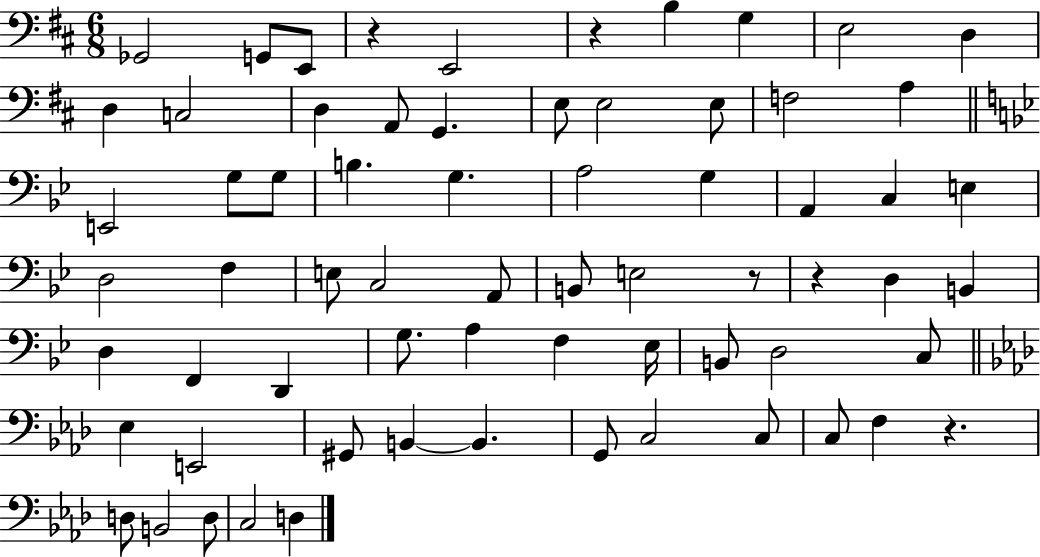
{
  \clef bass
  \numericTimeSignature
  \time 6/8
  \key d \major
  ges,2 g,8 e,8 | r4 e,2 | r4 b4 g4 | e2 d4 | \break d4 c2 | d4 a,8 g,4. | e8 e2 e8 | f2 a4 | \break \bar "||" \break \key bes \major e,2 g8 g8 | b4. g4. | a2 g4 | a,4 c4 e4 | \break d2 f4 | e8 c2 a,8 | b,8 e2 r8 | r4 d4 b,4 | \break d4 f,4 d,4 | g8. a4 f4 ees16 | b,8 d2 c8 | \bar "||" \break \key aes \major ees4 e,2 | gis,8 b,4~ b,4. | g,8 c2 c8 | c8 f4 r4. | \break d8 b,2 d8 | c2 d4 | \bar "|."
}